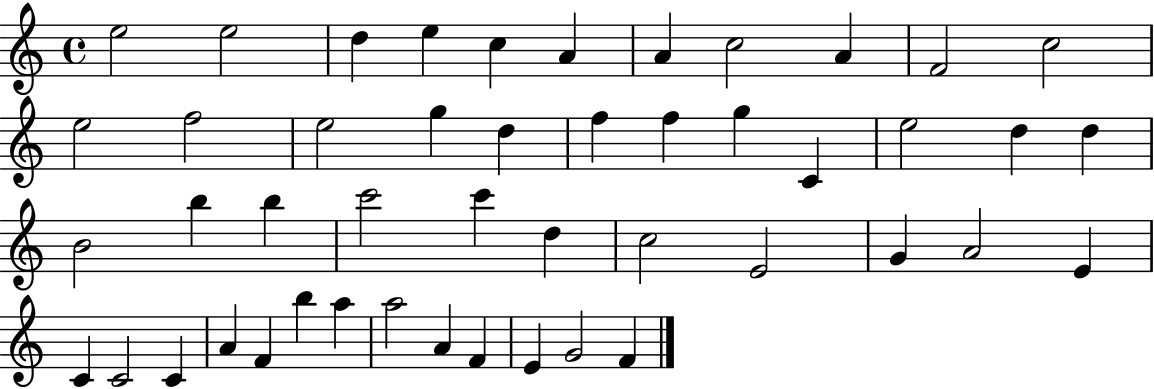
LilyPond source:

{
  \clef treble
  \time 4/4
  \defaultTimeSignature
  \key c \major
  e''2 e''2 | d''4 e''4 c''4 a'4 | a'4 c''2 a'4 | f'2 c''2 | \break e''2 f''2 | e''2 g''4 d''4 | f''4 f''4 g''4 c'4 | e''2 d''4 d''4 | \break b'2 b''4 b''4 | c'''2 c'''4 d''4 | c''2 e'2 | g'4 a'2 e'4 | \break c'4 c'2 c'4 | a'4 f'4 b''4 a''4 | a''2 a'4 f'4 | e'4 g'2 f'4 | \break \bar "|."
}